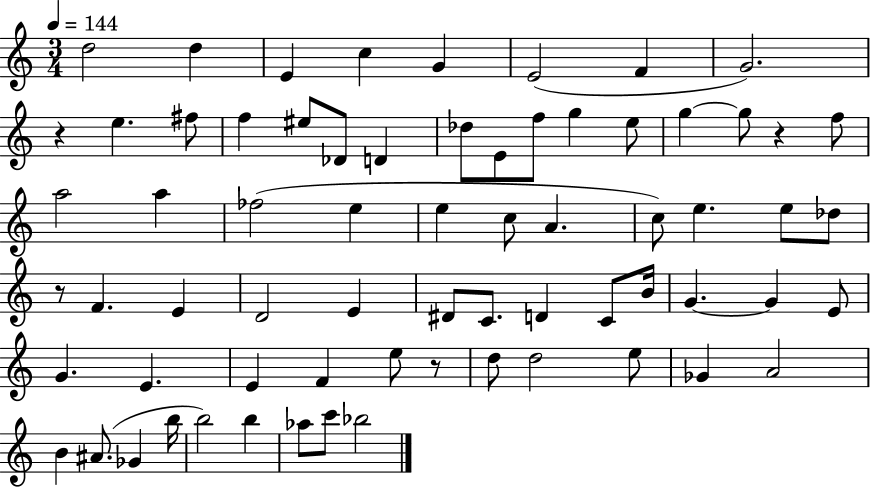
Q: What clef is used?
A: treble